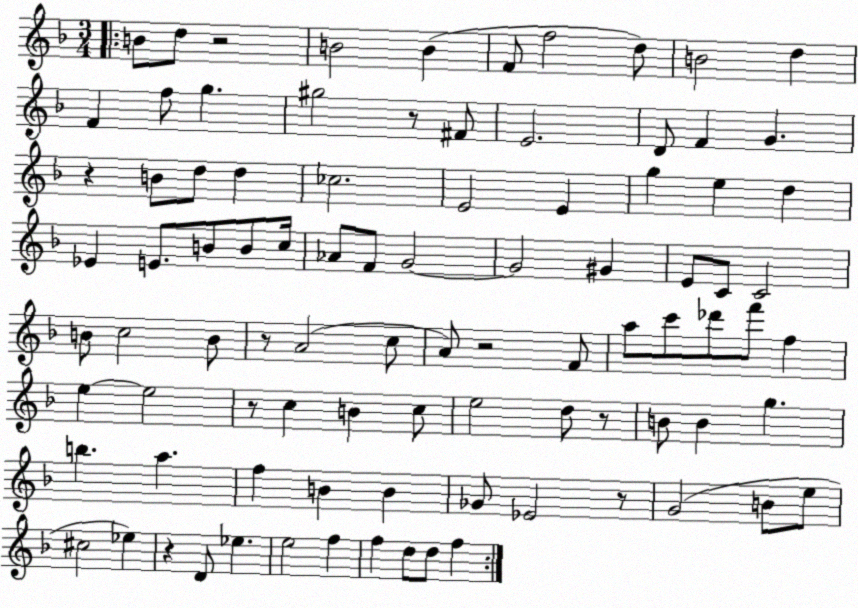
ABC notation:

X:1
T:
M:3/4
L:1/8
K:F
|: =B d z4 | =B4 (=B2 | F f4 d) | =B4 d2 |
F2 f g3 | ^g4 z ^F | E6 | D F2 G3 |
z2 =B d d2 | _c6 | E4 E2 | g2 e2 d2 |
_E2 =E3/2 =B =B c/2 | _A F G4- | G4 ^G2 | E C C4 |
=B c4 =B | z (A4 c | A) z4 F | a c' _d' f' f2 |
e2- e4 | z c2 =B2 c | e4 d z | =B =B2 g3 |
=b3 a3 | f2 =B2 =B2 | _G _E4 z | (G4 =B e |
^c4 _e2) | z2 D _e3 | e4 f2 | f2 d d f2 :|